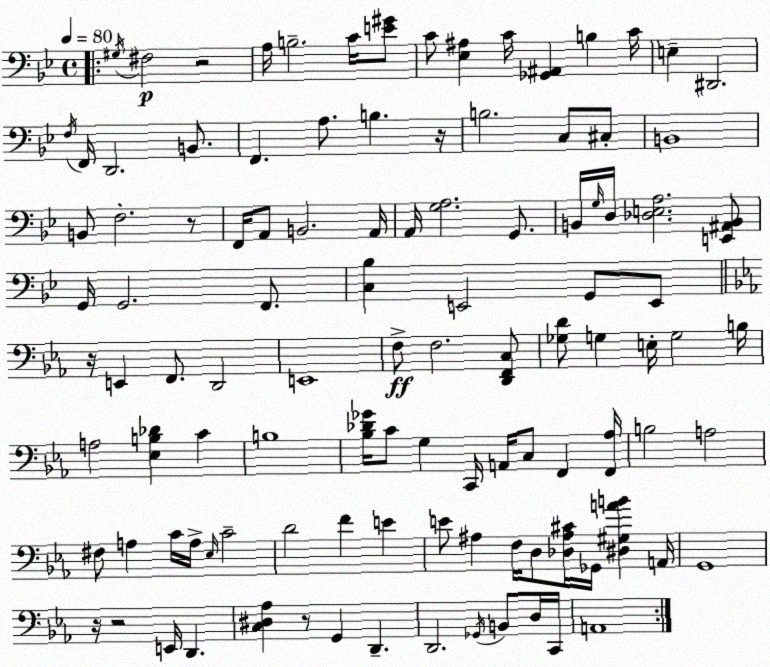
X:1
T:
M:C
L:1/8
Q:1/4=80
K:Gm clef=bass
|: {/^G,/2} !p!^F,4 z4 | A,/2 !tenuto!=B,6 C/2 [=E^G] | C [E,^A,]2 C/2 [_G,,^A,,]2 =B,2 C/2 | !tenuto!=E,2 ^D,,6 |
{/F,/2} F,,/2 D,,6 =B,,3/2 | F,,3 A,3/2 =B,3 z/2 | =B,6 C, .^C, | =B,,8 |
=B,, .F,6 z | F,,/2 A,, =B,,6 A,,/2 | A,,/2 [G,A,]6 G,,3/2 | =B,,/2 {G,/2} D,/2 [_D,=E,A,]6 [=E,,^A,,=B,,] |
G,,/2 G,,6 F,,3/2 | [C,B,]2 =E,,4 G,, =E,, ||
K:Eb clef=bass
z/2 =E,,2 F,,3/2 D,,4 | =E,,8 | !ff!!accent!F, F,6 [D,,F,,C,] | [_G,D] =G,2 .=E,/2 =G,4 =B,/2 |
=A,4 [E,=B,_D]2 C2 | =B,8 | [B,_D_G]/2 C =G,2 C,,/2 =A,,/2 C, F,,2 [F,,_A,]/2 | =B,4 =A,4 |
^F, =A,2 C/2 !accent!=A,/2 {E,/2} !tenuto!C4 | D4 F2 =E2 | =E ^A,2 F,/2 D, [_D,^A,^C]/2 _G,,/2 [^D,^G,=A=B]2 =A,,/2 | G,,8 |
z/2 z4 =E,,/2 D,,3 | [C,^D,A,]2 z G,,2 !tenuto!=D,,3 | D,,6 {/_G,,/2} =B,, D,/2 C,,/2 | =A,,8 :|